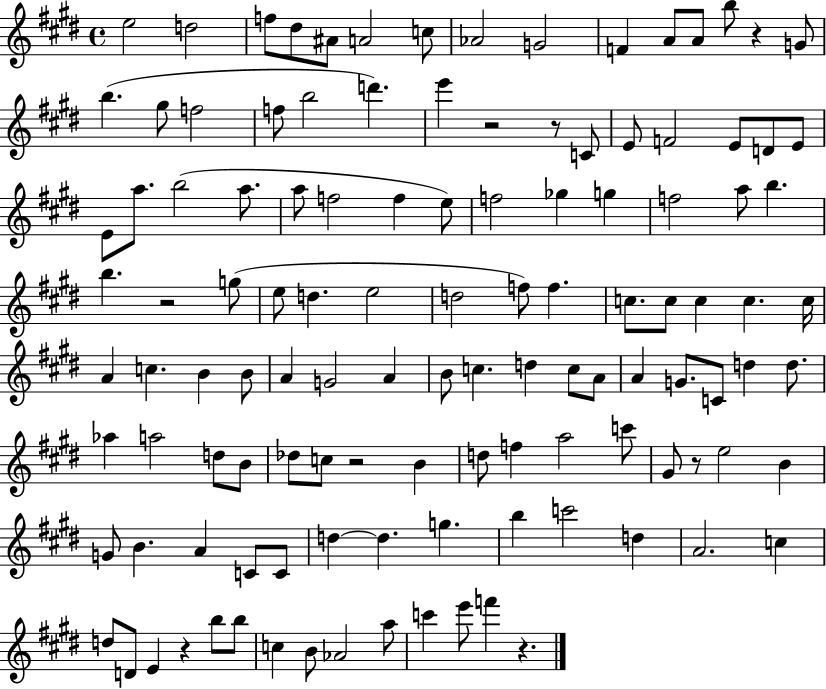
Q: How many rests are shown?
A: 8